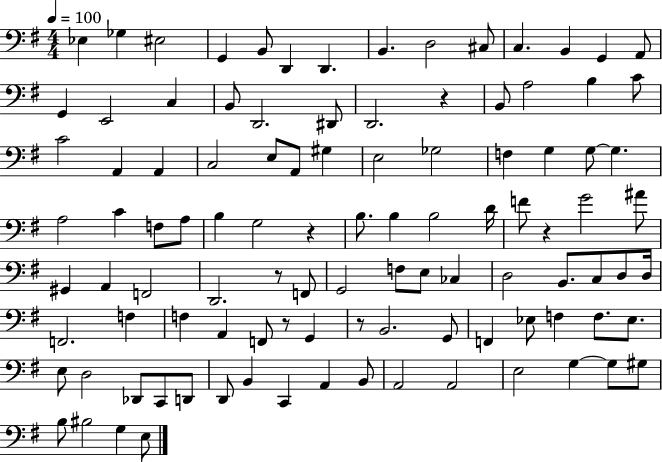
{
  \clef bass
  \numericTimeSignature
  \time 4/4
  \key g \major
  \tempo 4 = 100
  ees4 ges4 eis2 | g,4 b,8 d,4 d,4. | b,4. d2 cis8 | c4. b,4 g,4 a,8 | \break g,4 e,2 c4 | b,8 d,2. dis,8 | d,2. r4 | b,8 a2 b4 c'8 | \break c'2 a,4 a,4 | c2 e8 a,8 gis4 | e2 ges2 | f4 g4 g8~ g4. | \break a2 c'4 f8 a8 | b4 g2 r4 | b8. b4 b2 d'16 | f'8 r4 g'2 ais'8 | \break gis,4 a,4 f,2 | d,2. r8 f,8 | g,2 f8 e8 ces4 | d2 b,8. c8 d8 d16 | \break f,2. f4 | f4 a,4 f,8 r8 g,4 | r8 b,2. g,8 | f,4 ees8 f4 f8. ees8. | \break e8 d2 des,8 c,8 d,8 | d,8 b,4 c,4 a,4 b,8 | a,2 a,2 | e2 g4~ g8 gis8 | \break b8 bis2 g4 e8 | \bar "|."
}